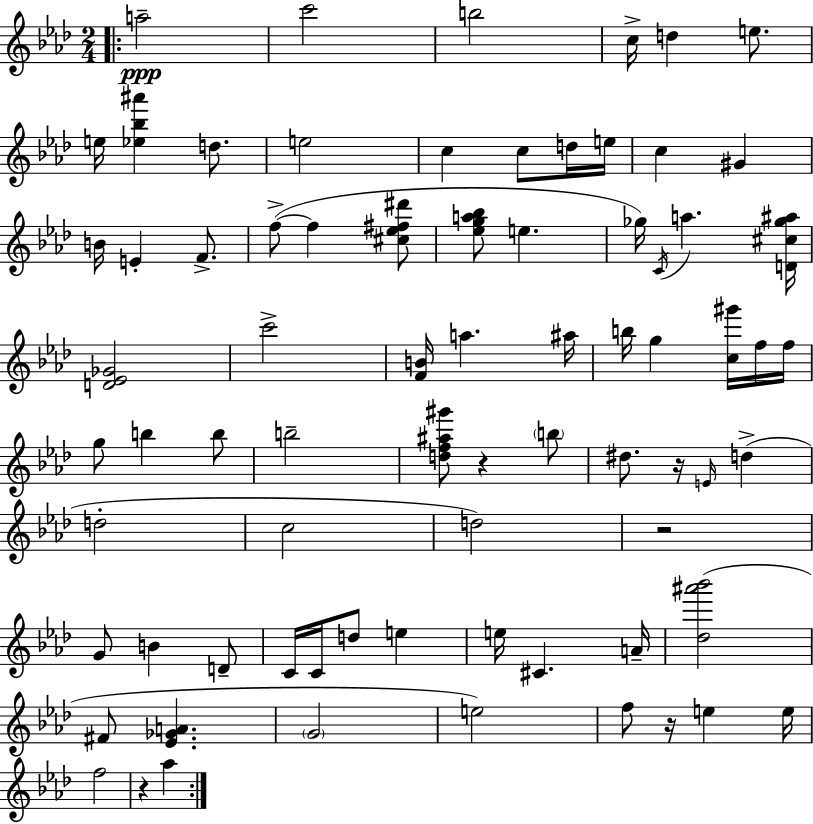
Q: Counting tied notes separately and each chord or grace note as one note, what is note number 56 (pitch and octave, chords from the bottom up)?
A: D5